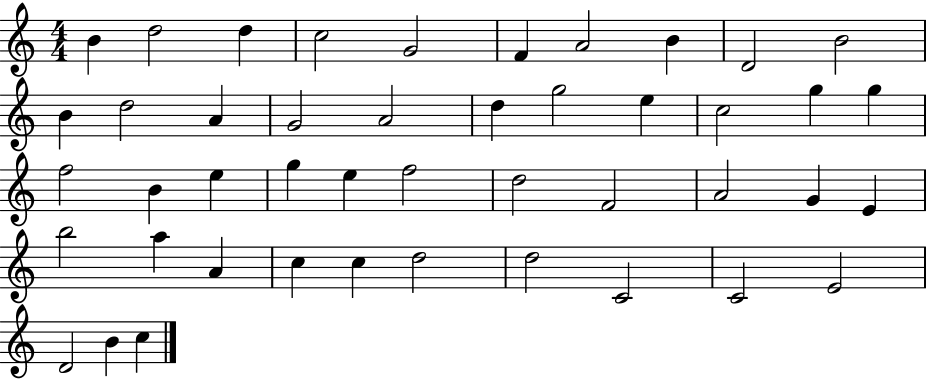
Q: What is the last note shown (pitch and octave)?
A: C5